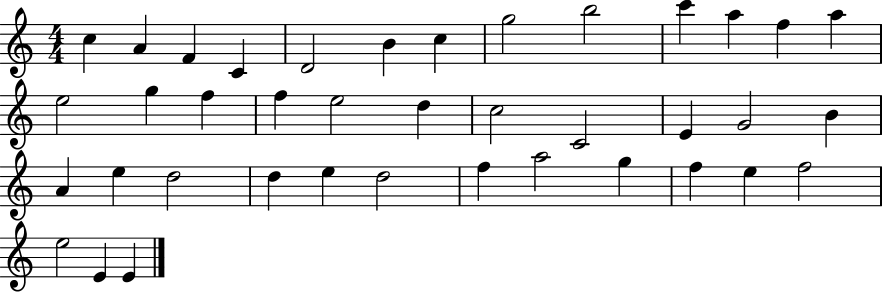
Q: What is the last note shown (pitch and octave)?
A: E4